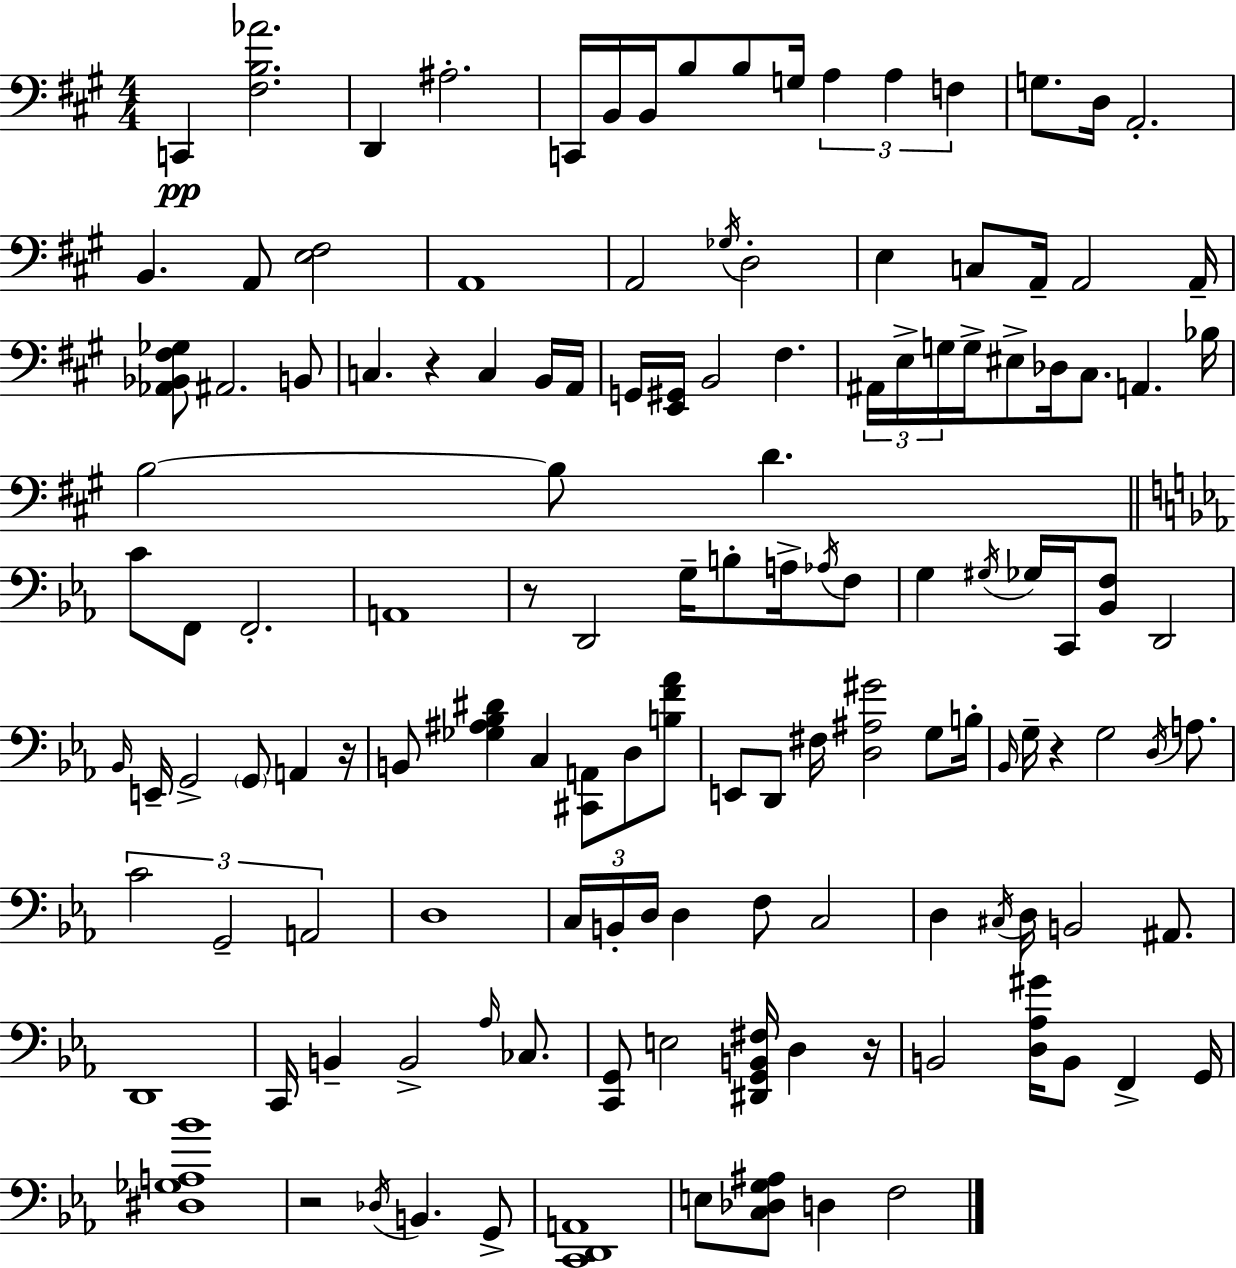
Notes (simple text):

C2/q [F#3,B3,Ab4]/h. D2/q A#3/h. C2/s B2/s B2/s B3/e B3/e G3/s 3(A3/q A3/q F3/q) G3/e. D3/s A2/h. B2/q. A2/e [E3,F#3]/h A2/w A2/h {Gb3/s} D3/h E3/q C3/e A2/s A2/h A2/s [Ab2,Bb2,F#3,Gb3]/e A#2/h. B2/e C3/q. R/q C3/q B2/s A2/s G2/s [E2,G#2]/s B2/h F#3/q. 3(A#2/s E3/s G3/s) G3/s E#3/e Db3/s C#3/e. A2/q. Bb3/s B3/h B3/e D4/q. C4/e F2/e F2/h. A2/w R/e D2/h G3/s B3/e A3/s {Ab3/s} F3/e G3/q {G#3/s} Gb3/s C2/s [Bb2,F3]/e D2/h {Bb2/s} E2/s G2/h G2/e A2/q R/s B2/e [Gb3,A#3,Bb3,D#4]/q C3/q [C#2,A2]/e D3/e [B3,F4,Ab4]/e E2/e D2/e F#3/s [D3,A#3,G#4]/h G3/e B3/s {Bb2/s} G3/s R/q G3/h {D3/s} A3/e. 3(C4/h G2/h A2/h) D3/w 3(C3/s B2/s D3/s) D3/q F3/e C3/h D3/q {C#3/s} D3/s B2/h A#2/e. D2/w C2/s B2/q B2/h {Ab3/s} Cb3/e. [C2,G2]/e E3/h [D#2,G2,B2,F#3]/s D3/q R/s B2/h [D3,Ab3,G#4]/s B2/e F2/q G2/s [D#3,Gb3,A3,Bb4]/w R/h {Db3/s} B2/q. G2/e [C2,D2,A2]/w E3/e [C3,Db3,G3,A#3]/e D3/q F3/h